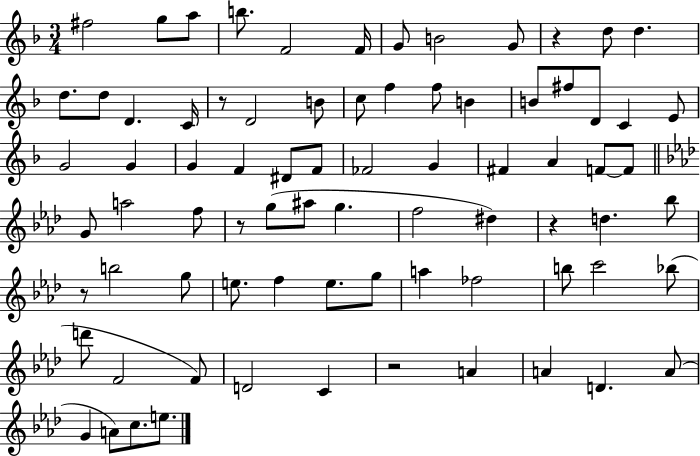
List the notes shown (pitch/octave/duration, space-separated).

F#5/h G5/e A5/e B5/e. F4/h F4/s G4/e B4/h G4/e R/q D5/e D5/q. D5/e. D5/e D4/q. C4/s R/e D4/h B4/e C5/e F5/q F5/e B4/q B4/e F#5/e D4/e C4/q E4/e G4/h G4/q G4/q F4/q D#4/e F4/e Fb4/h G4/q F#4/q A4/q F4/e F4/e G4/e A5/h F5/e R/e G5/e A#5/e G5/q. F5/h D#5/q R/q D5/q. Bb5/e R/e B5/h G5/e E5/e. F5/q E5/e. G5/e A5/q Fb5/h B5/e C6/h Bb5/e D6/e F4/h F4/e D4/h C4/q R/h A4/q A4/q D4/q. A4/e G4/q A4/e C5/e. E5/e.